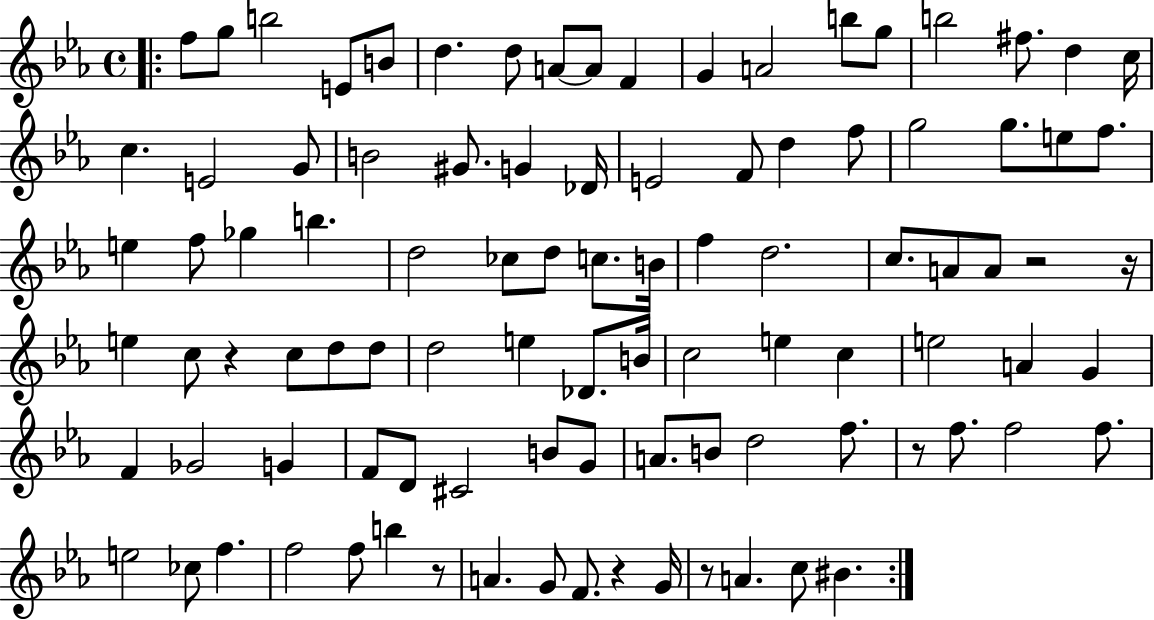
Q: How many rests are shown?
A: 7